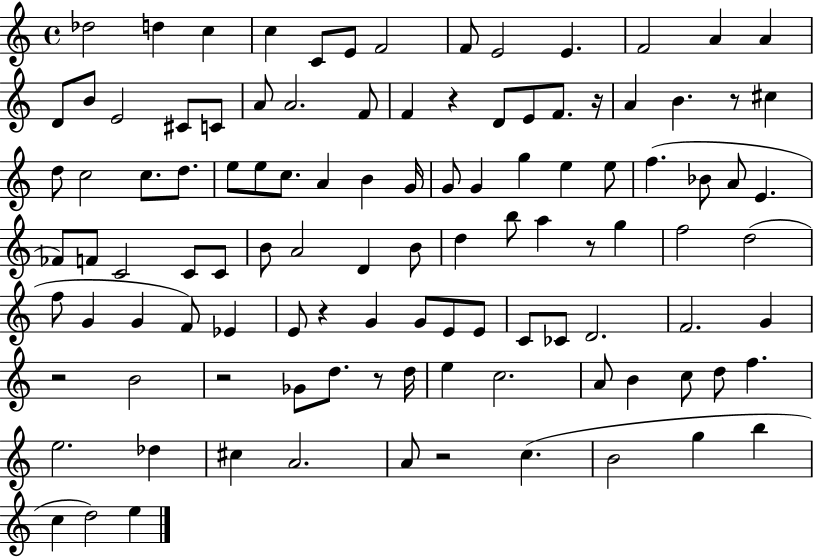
{
  \clef treble
  \time 4/4
  \defaultTimeSignature
  \key c \major
  des''2 d''4 c''4 | c''4 c'8 e'8 f'2 | f'8 e'2 e'4. | f'2 a'4 a'4 | \break d'8 b'8 e'2 cis'8 c'8 | a'8 a'2. f'8 | f'4 r4 d'8 e'8 f'8. r16 | a'4 b'4. r8 cis''4 | \break d''8 c''2 c''8. d''8. | e''8 e''8 c''8. a'4 b'4 g'16 | g'8 g'4 g''4 e''4 e''8 | f''4.( bes'8 a'8 e'4. | \break fes'8) f'8 c'2 c'8 c'8 | b'8 a'2 d'4 b'8 | d''4 b''8 a''4 r8 g''4 | f''2 d''2( | \break f''8 g'4 g'4 f'8) ees'4 | e'8 r4 g'4 g'8 e'8 e'8 | c'8 ces'8 d'2. | f'2. g'4 | \break r2 b'2 | r2 ges'8 d''8. r8 d''16 | e''4 c''2. | a'8 b'4 c''8 d''8 f''4. | \break e''2. des''4 | cis''4 a'2. | a'8 r2 c''4.( | b'2 g''4 b''4 | \break c''4 d''2) e''4 | \bar "|."
}